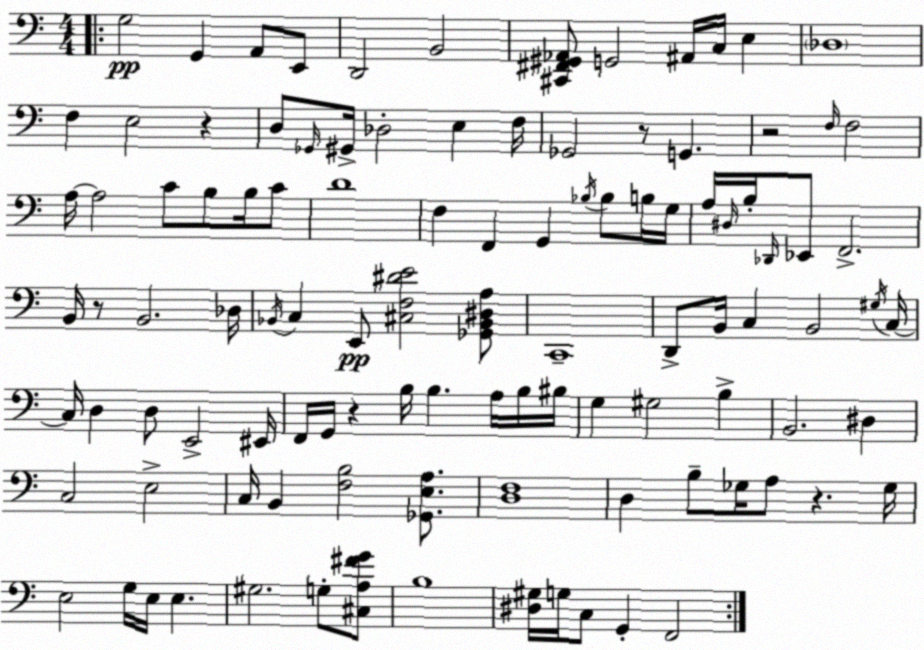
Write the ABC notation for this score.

X:1
T:
M:4/4
L:1/8
K:C clef=bass
|: !pp!G,4 G,,2 A,, E,, | D,,4 B,,4 | [^C,,^F,,^G,,_A,,] =G,,4 ^A,,/2 =C,/2 E,2 | _D,8 |
F,2 E,4 z2 | D, {_G,,/2} !accent!^G,,/2 ._D,4 E,2 F,/2 | _G,,4 z =G,,3 | z4 {F,/2} F,4 |
A,/2- A,4 C B, B,/2 C | D8 | F,2 F,,2 G,,2 {/_B,/2} _B, =B,/2 G,/2 | A,/2 {^D,/2} .B,/2 {_D,,/2} _E,, !accent!F,,6 |
B,,/2 z B,,6 _D,/2 | {/_B,,/2} C,2 !pp!E,, [^C,F,^DE]4 [_G,,_B,,^D,A,] | !tenuto!C,,8 | !accent!D,, B,,/2 C,2 B,,4 {/^G,/2} C,/2- |
C,/2 D,2 D, !accent!E,,4 ^E,,/2 | F,,/2 G,,/2 z2 B,/2 B,3 A,/2 B,/2 ^B,/2 | G,2 ^G,4 !accent!B,2 | B,,6 ^D,2 |
C,4 !accent!E,4 | C,/2 B,,2 [F,B,]4 [_G,,E,A,]3/2 | [D,F,]8 | D,2 !tenuto!B, _G,/2 A, z3 _G,/2 |
E,4 G,/2 E,/2 E,3 | ^G,6 .=G, [^C,A,^F=G] | B,8 | [^D,^G,]/2 =G,/2 C, .=G,,2 F,,4 :|